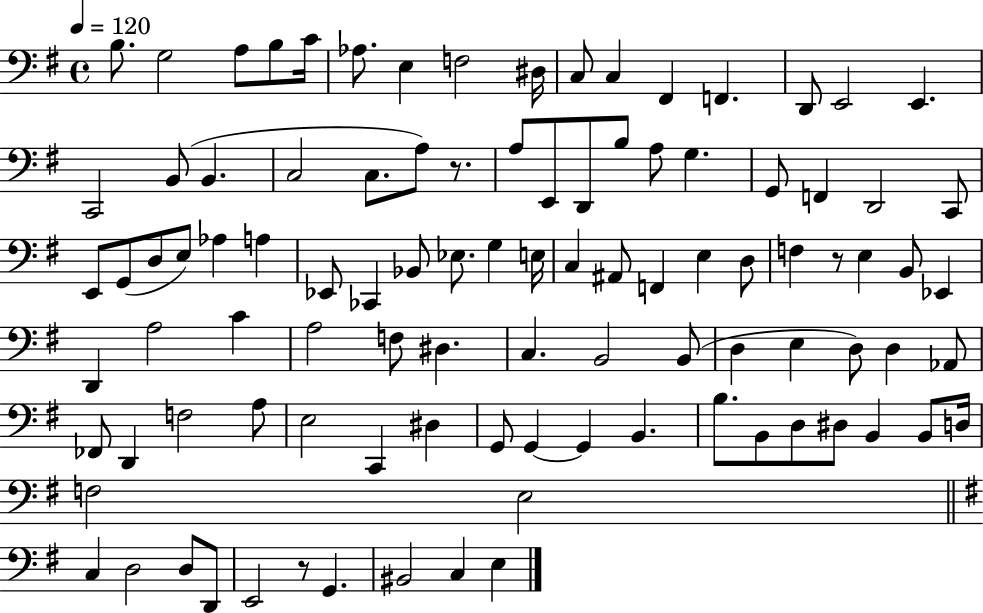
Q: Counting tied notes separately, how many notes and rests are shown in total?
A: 99